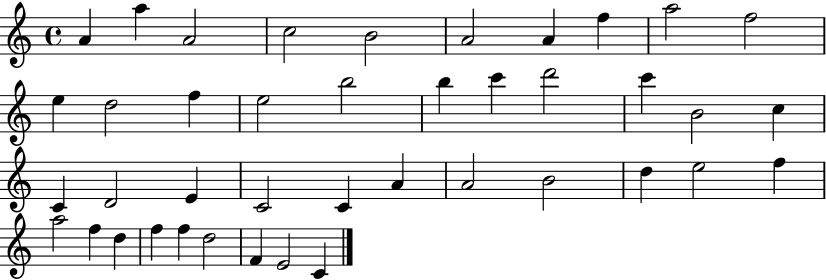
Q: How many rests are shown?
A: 0